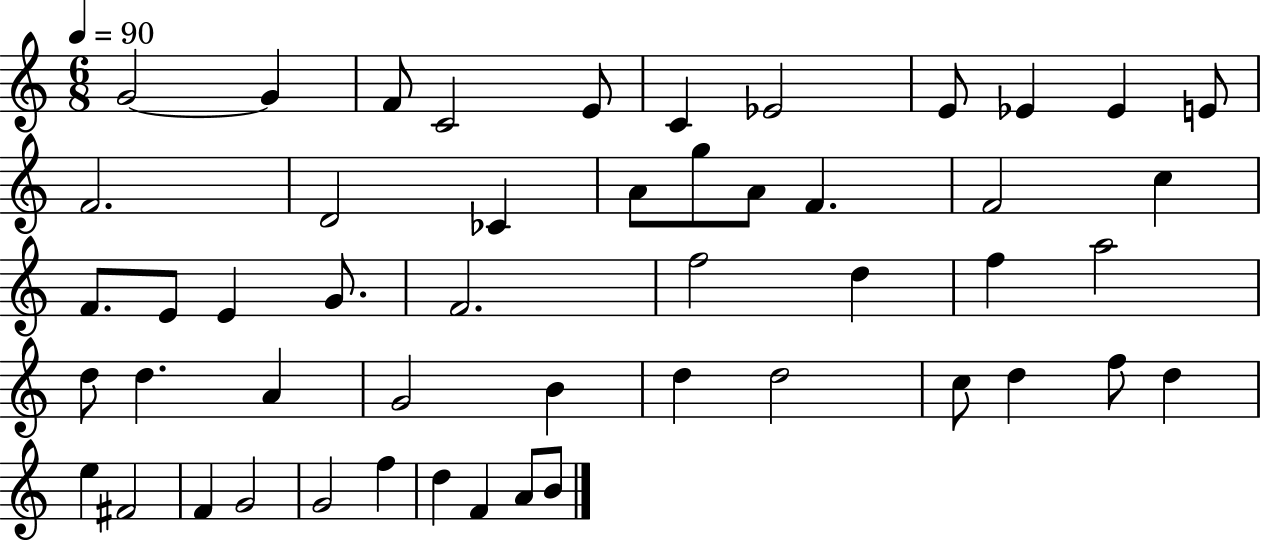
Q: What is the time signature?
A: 6/8